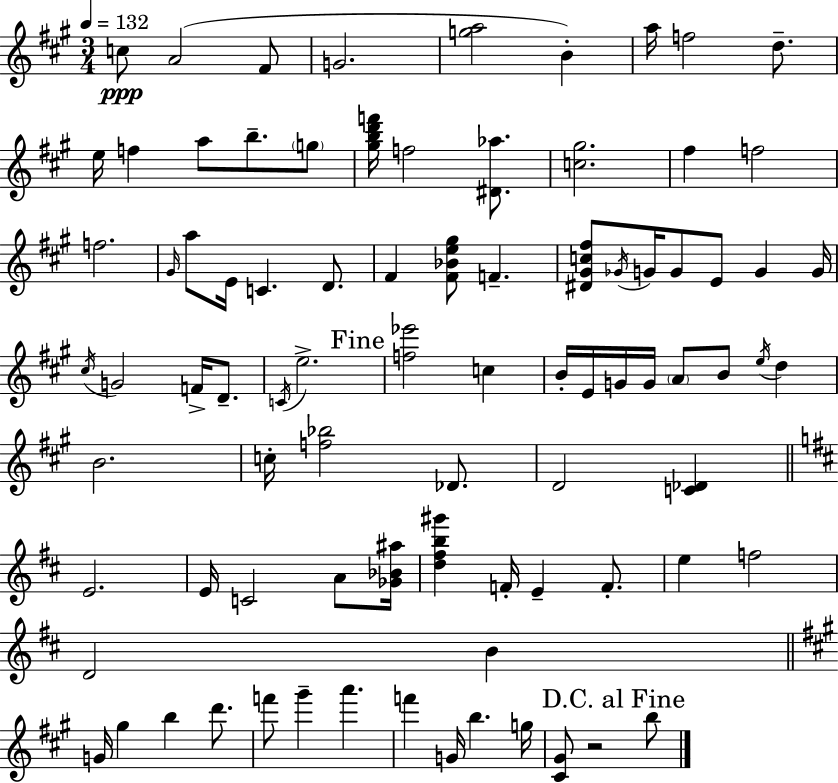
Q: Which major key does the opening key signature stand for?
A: A major